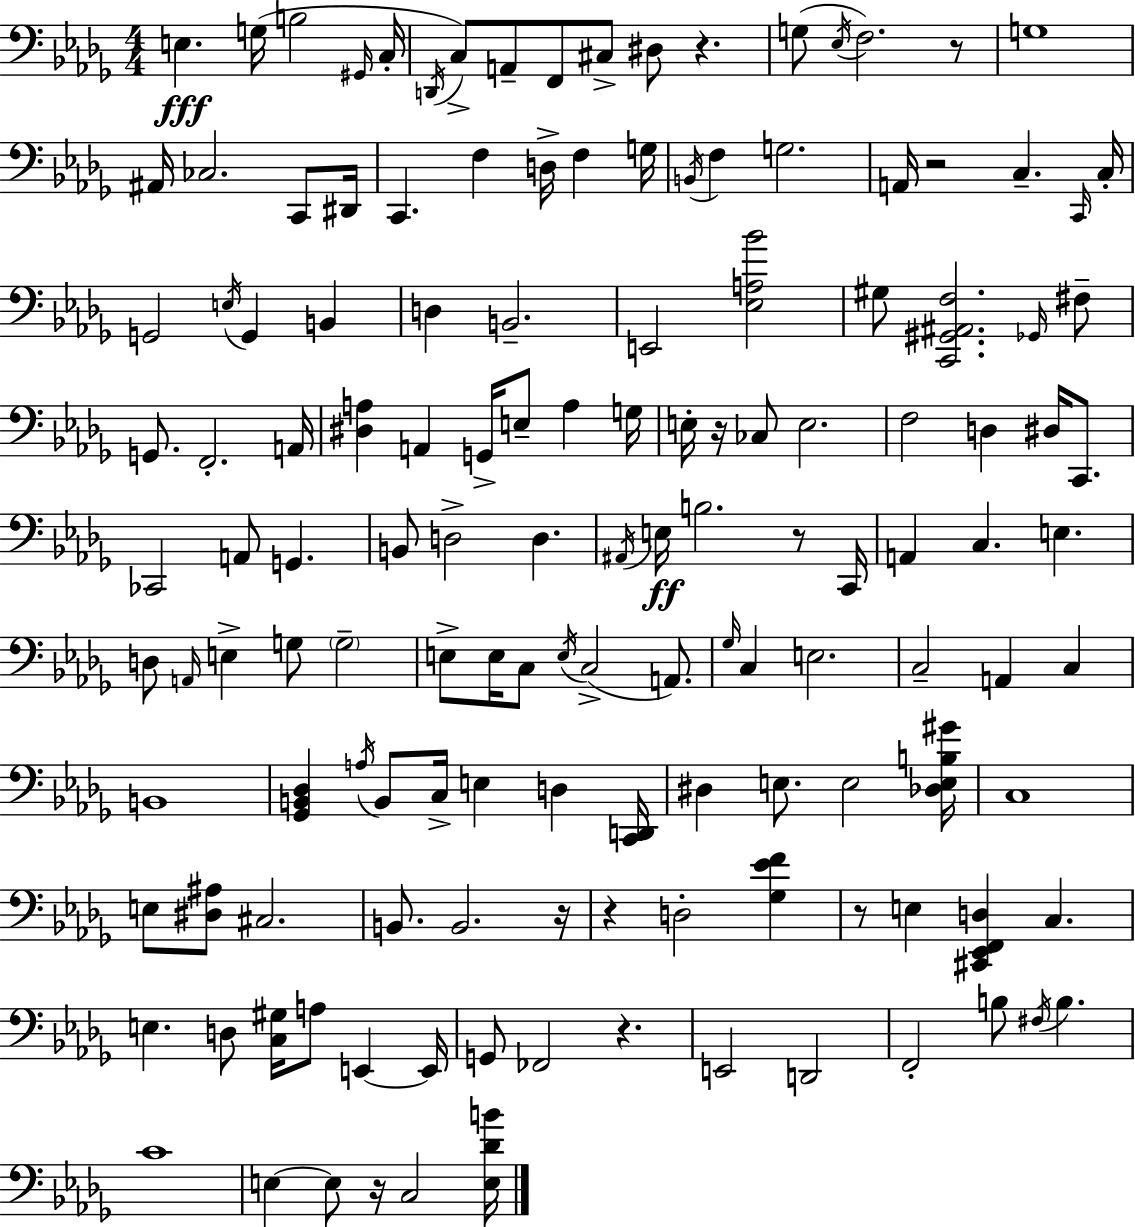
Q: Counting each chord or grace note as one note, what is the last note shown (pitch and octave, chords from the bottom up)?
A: [E3,Db4,B4]